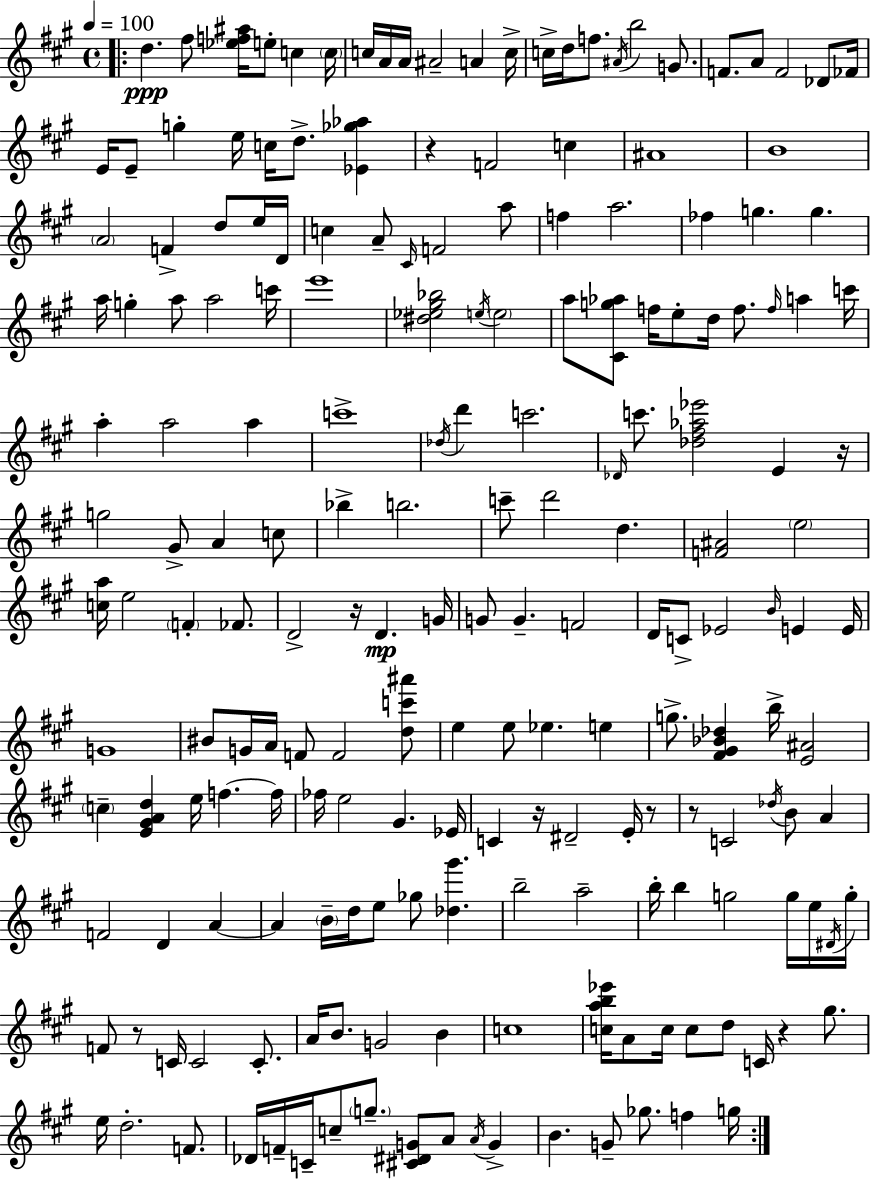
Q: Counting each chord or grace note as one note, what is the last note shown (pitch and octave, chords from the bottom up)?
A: G5